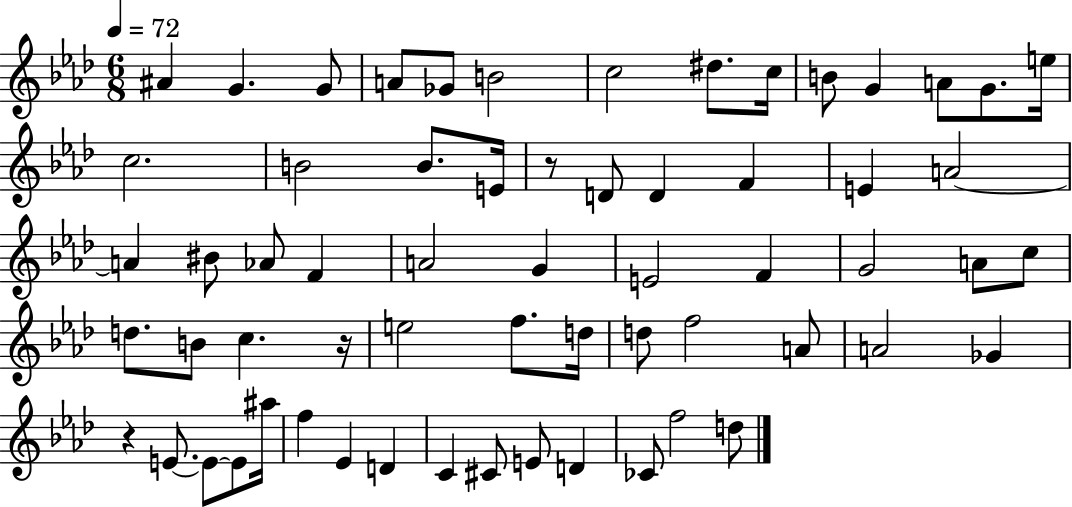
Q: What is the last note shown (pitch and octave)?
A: D5